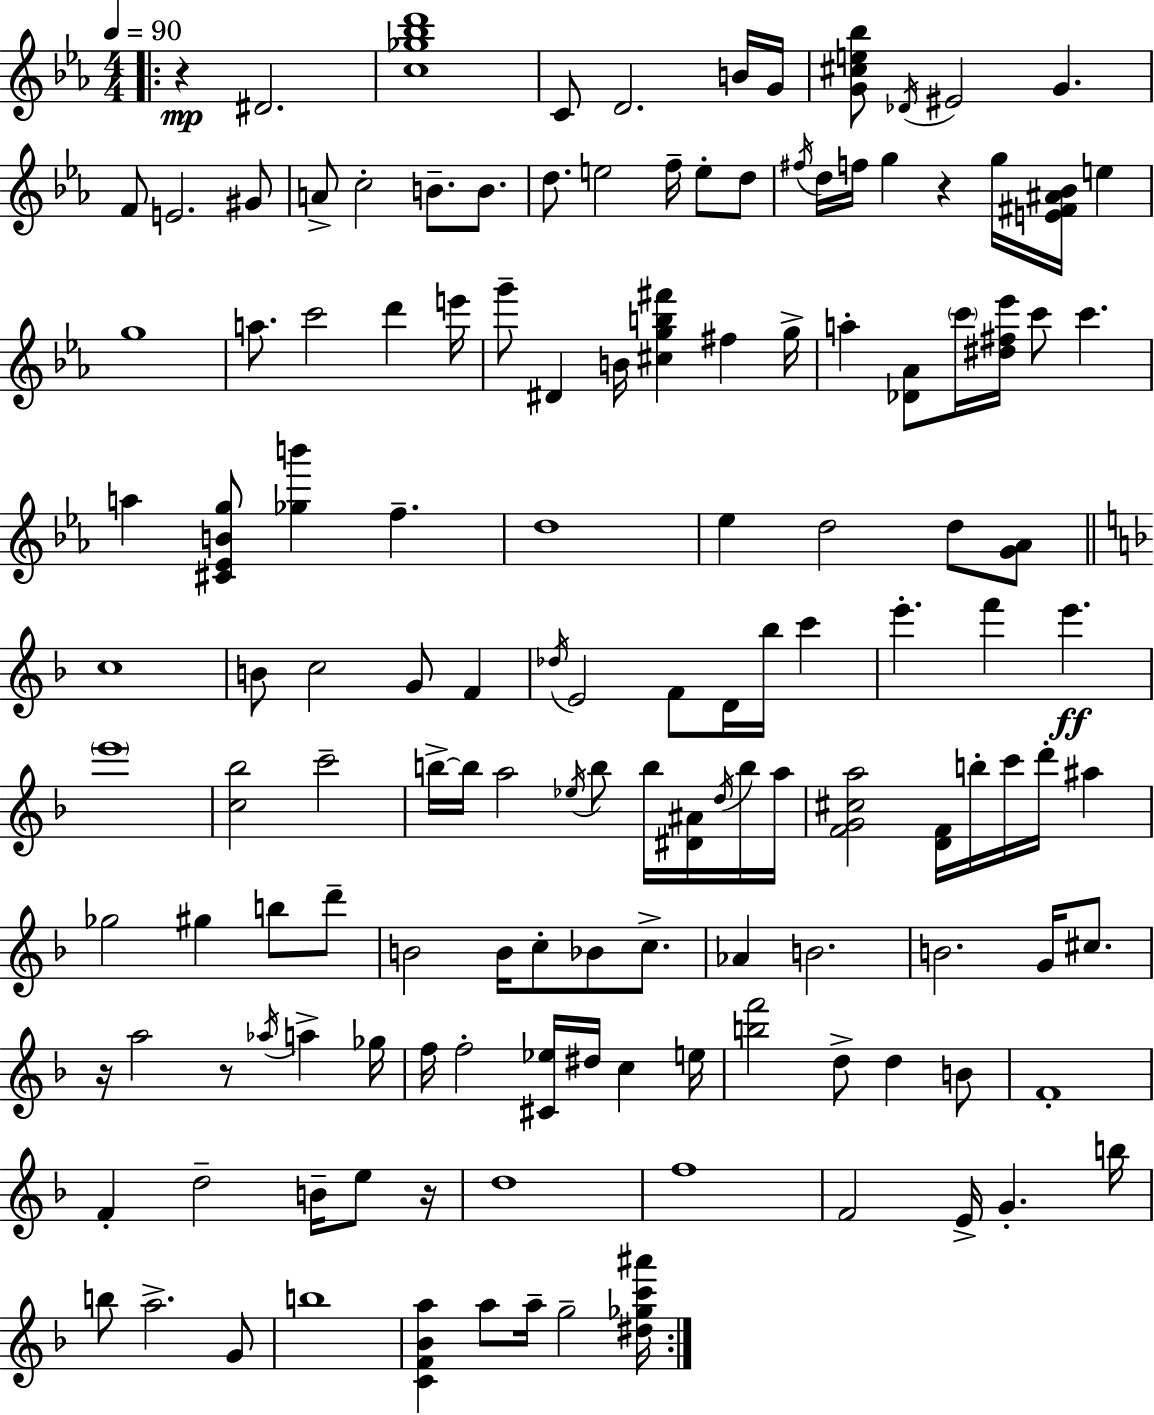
X:1
T:
M:4/4
L:1/8
Q:1/4=90
K:Eb
|: !mp!z2 ^D6 | [c_gbd']8 | C D6 =B/2 G/2 | [G^c=eb] {/_D/2} ^E4 G3 |
F =E6 ^G | !accent!=A .c4 !tenuto!=B3/2 =B3/2 | d3/2 =e4 !tenuto!f/2 .=e d | {/^f/2} d/2 =f/2 g2 z2 g/2 [=E^F^AB]/2 =e2 |
g8 | =a3/2 c'4 d'2 =e'/2 | !tenuto!g' ^D2 =B/2 [^cg=b^f']2 ^f2 !accent!g/2 | .=a2 [_D_A] c'/2 [^d^fe']/2 c' c'3 |
=a2 [^CE=Bg] [_g=b']2 !tenuto!f3 | d8 | e2 d4 d [GA] ||
K:F
c8 | =B c4 G F2 | {/_d/2} E4 F =D/2 b/2 c'2 | .e'3 f'2 !ff!e'3 |
e'8 | [cb]4 !tenuto!c'4 | !accent!=b/2- =b/2 a4 {/_e/2} =b =b/2 [^D^A]/2 {/=d/2} =b/2 =a/2 | [FG^ca]4 [DF]/2 .=b/2 =c'/2 .d'/2 ^a2 |
_g4 ^g2 =b !tenuto!d' | =B4 =B/2 .c _B !accent!c3/2 | _A2 =B6 | =B6 G/2 ^c3/2 |
z/2 a4 z {/_a/2} !accent!=a2 _g/2 | f/2 .f4 [^C_e]/2 ^d/2 =c2 =e/2 | [=bf']4 !accent!d d2 =B | .F8 |
.F2 !tenuto!d4 !tenuto!=B/2 e z/2 | d8 | f8 | F4 !accent!E/2 .G3 =b/2 |
=b !accent!a6 G | =b8 | [CFBa]2 a !tenuto!a/2 !tenuto!g4 [^d_gc'^a']/2 :|